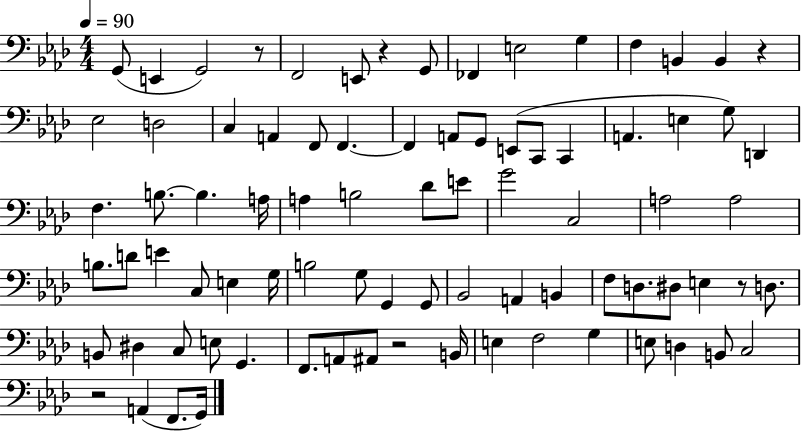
{
  \clef bass
  \numericTimeSignature
  \time 4/4
  \key aes \major
  \tempo 4 = 90
  g,8( e,4 g,2) r8 | f,2 e,8 r4 g,8 | fes,4 e2 g4 | f4 b,4 b,4 r4 | \break ees2 d2 | c4 a,4 f,8 f,4.~ | f,4 a,8 g,8 e,8( c,8 c,4 | a,4. e4 g8) d,4 | \break f4. b8.~ b4. a16 | a4 b2 des'8 e'8 | g'2 c2 | a2 a2 | \break b8. d'8 e'4 c8 e4 g16 | b2 g8 g,4 g,8 | bes,2 a,4 b,4 | f8 d8. dis8 e4 r8 d8. | \break b,8 dis4 c8 e8 g,4. | f,8. a,8 ais,8 r2 b,16 | e4 f2 g4 | e8 d4 b,8 c2 | \break r2 a,4( f,8. g,16) | \bar "|."
}